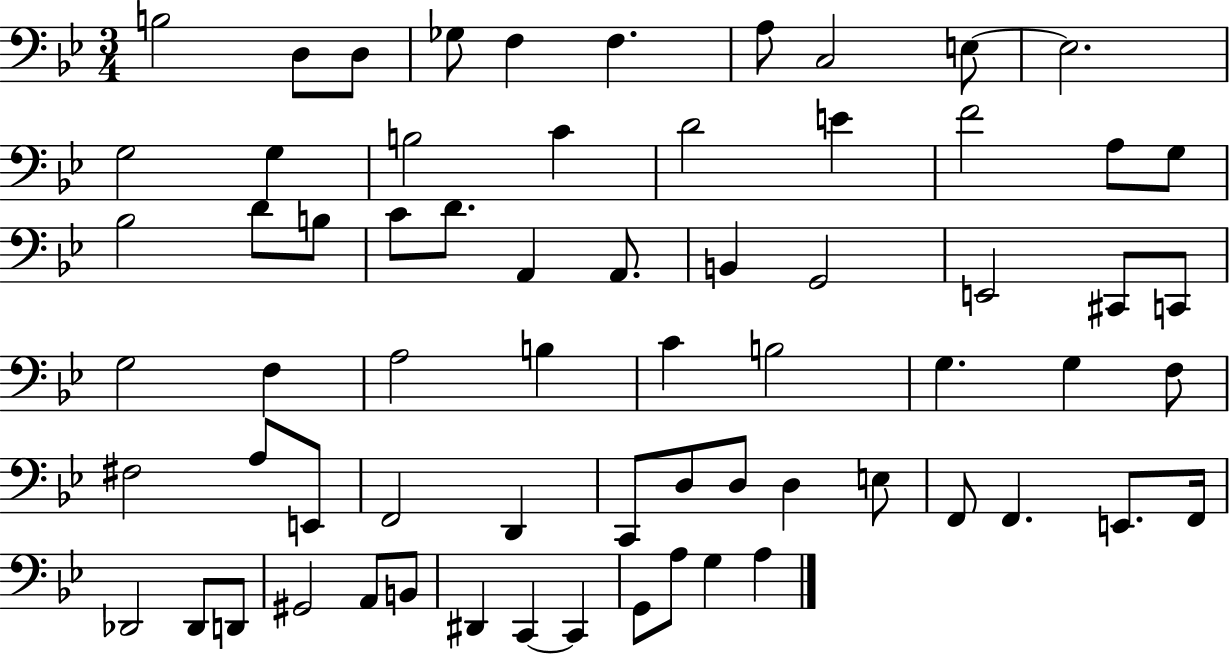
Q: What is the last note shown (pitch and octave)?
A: A3